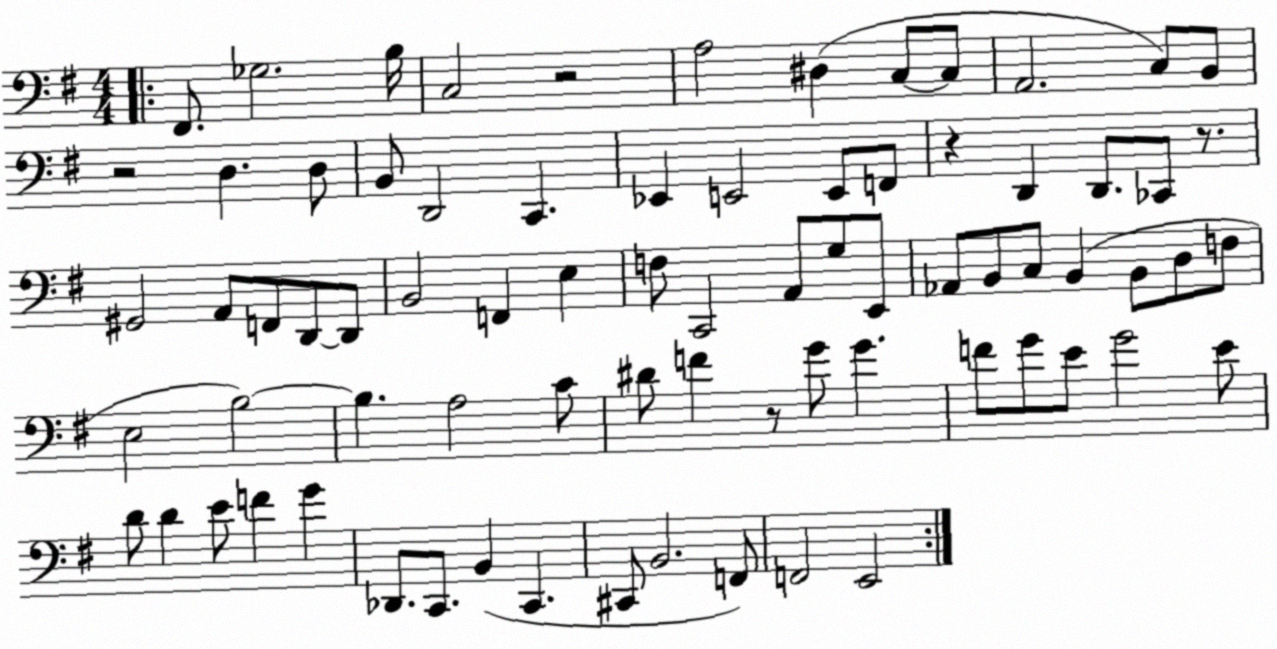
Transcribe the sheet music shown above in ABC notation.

X:1
T:
M:4/4
L:1/8
K:G clef=bass
|: F,,3/2 _G,6 B,/2 | C,4 z4 | A,4 (^D,2 C,- C, | A,,6 C,) B,, |
z4 D,3 D, | B,, D,,4 C,,3 | _E,,2 =E,,4 =E,, =F,, | z2 D,,2 D,,3/2 _C,, z3/2 |
^G,,4 A,, =F,, D,,- D,, | B,,4 =F,,2 E,2 | =F, C,,4 A,, G, E,, | _A,, B,, C, (B,,2 B,, D, =F, |
E,4 B,4-) | B,3 A,4 C | ^D =F2 z G G3 | =F G E G4 E |
D D2 E =F2 G2 | _D,,3/2 C,,3/2 (B,,2 C,,3 | ^C,, B,,6 =F,,) | =F,,4 E,,4 :|